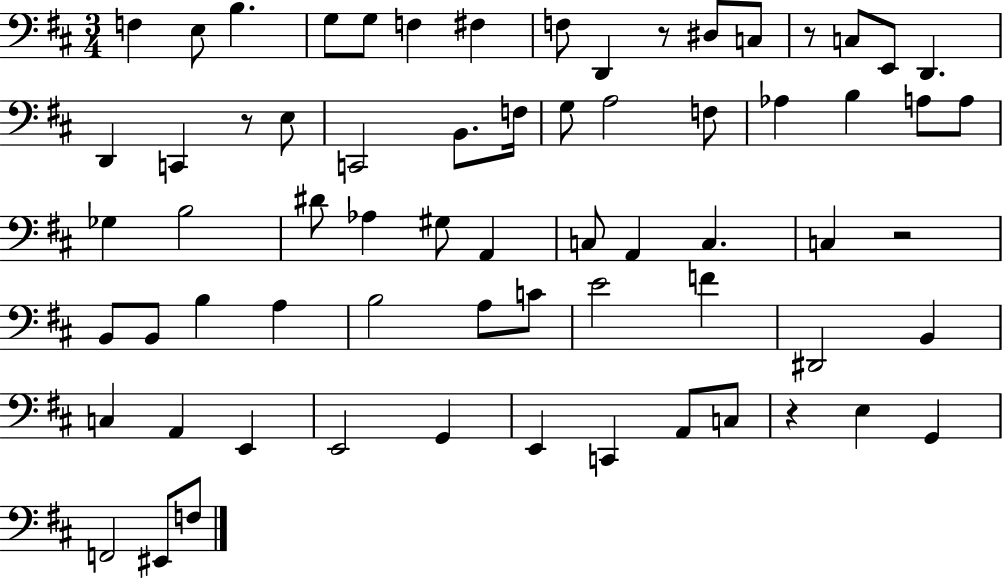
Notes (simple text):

F3/q E3/e B3/q. G3/e G3/e F3/q F#3/q F3/e D2/q R/e D#3/e C3/e R/e C3/e E2/e D2/q. D2/q C2/q R/e E3/e C2/h B2/e. F3/s G3/e A3/h F3/e Ab3/q B3/q A3/e A3/e Gb3/q B3/h D#4/e Ab3/q G#3/e A2/q C3/e A2/q C3/q. C3/q R/h B2/e B2/e B3/q A3/q B3/h A3/e C4/e E4/h F4/q D#2/h B2/q C3/q A2/q E2/q E2/h G2/q E2/q C2/q A2/e C3/e R/q E3/q G2/q F2/h E#2/e F3/e